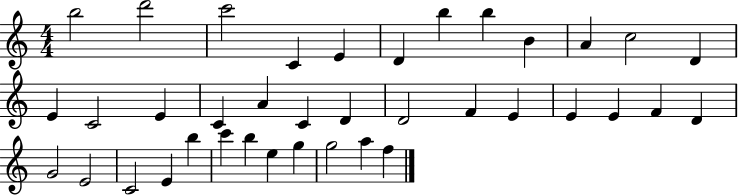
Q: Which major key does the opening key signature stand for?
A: C major